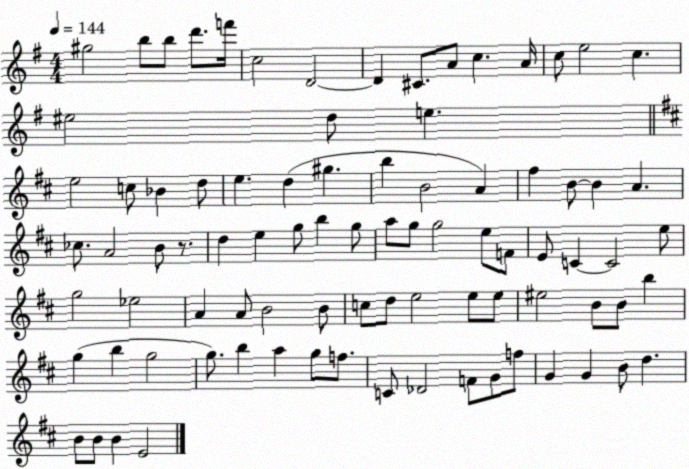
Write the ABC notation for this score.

X:1
T:
M:4/4
L:1/8
Q:1/4=144
K:G
^g4 b b d'3/2 =f'/2 | c4 D4- | D2 ^C3/2 A =c3 A/2 | c e4 c3 |
^e4 d =e3 ||
K:D
e4 =c _B2 d | e3 (d2 ^g3 | b2 B4 A2) | f2 B- B2 A3 |
_c3/2 A4 B z3/2 | d2 e2 g b2 g | a g g4 e =F | E =C2- =C4 e |
g4 _e4 | A2 A B4 B | =c d e4 e e | ^e4 B B b2 |
(g2 b2 g4 | g3/2) b2 a2 g =f3/2 | =C _D4 =F G =f | G2 G2 B d3 |
B B B2 E4 |]